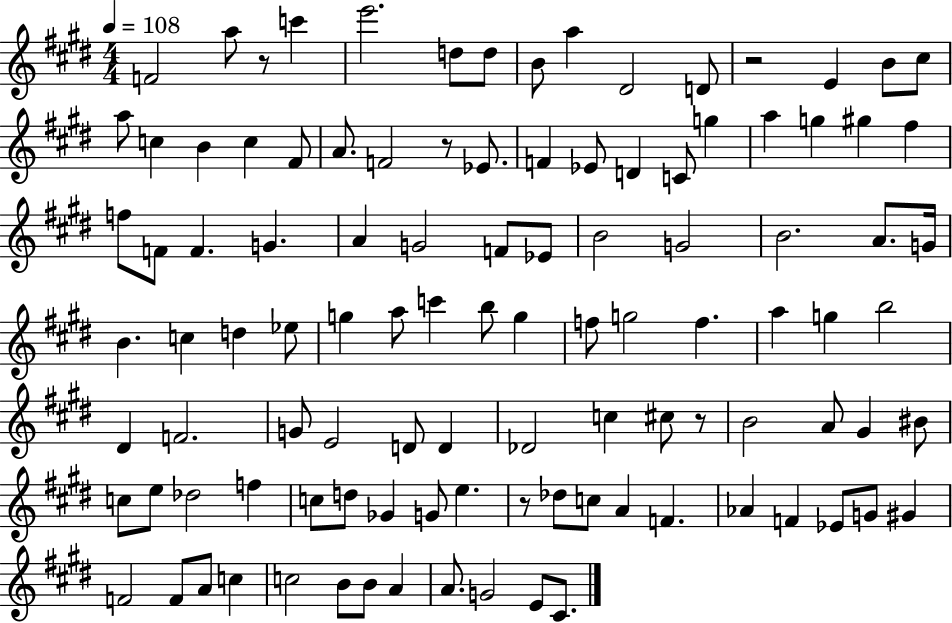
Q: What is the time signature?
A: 4/4